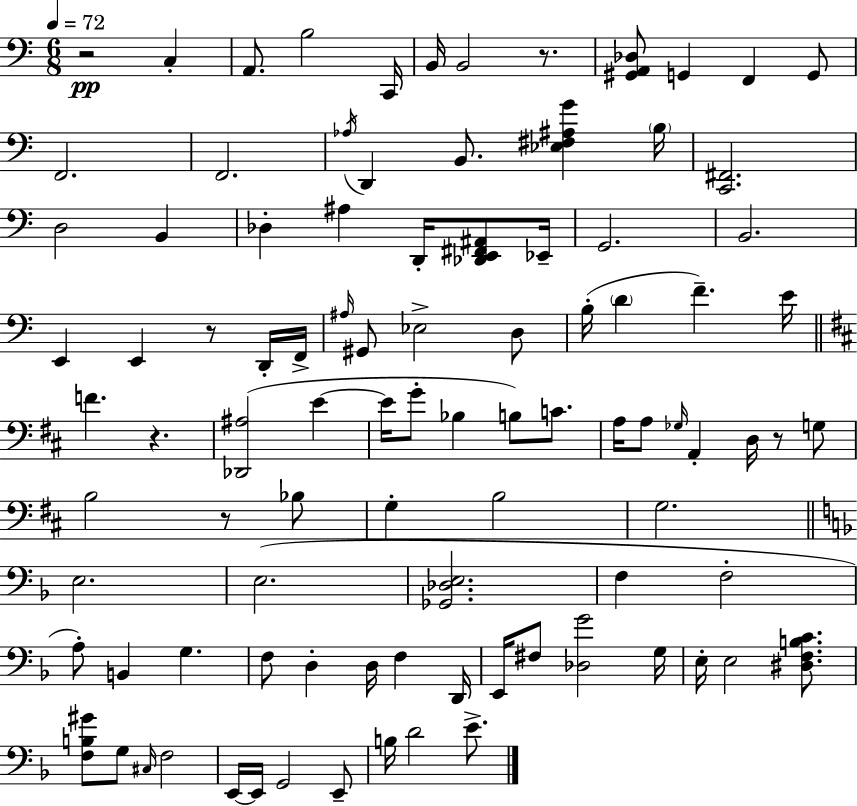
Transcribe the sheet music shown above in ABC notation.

X:1
T:
M:6/8
L:1/8
Q:1/4=72
K:Am clef=bass
!pp!z4 .C,2 | A,,3/2 B,4 C,,/2 | B,,/2 B,,4 z3/2 | [^G,,A,,_D,] =G,,2 F,,2 =G,, |
F,,6 | F,,6 | {/_A,/2} D,,2 B,,3/2 [_E,^F,^A,G]2 B,/2 | [C,,^F,,]6 |
D,4 B,,2 | ._D,2 ^A,2 .=D,,/2 [_D,,E,,^F,,^A,,] !tenuto!_E,,/2 | G,,6 | B,,6 |
E,,2 E,,2 z .D,,/2 !accent!F,,/2 | {^A,/2} ^G,, !accent!_E,4 D, | (.B,/2 D2 !tenuto!F3) E/2 ||
K:D clef=bass
=F3 z3 | ([_D,,^A,]4 E2- | E/2 .G _B,2 =B,) =C3/2 | A,/2 A, {_G,/2} .A,,2 D,/2 z =G, |
B,4 z _B, | .G,2 B,4 | G,6 ||
K:F clef=bass
E,6 | (E,6 | [_G,,_D,E,]6 | F,2 .F,4 |
.A,) =B,,2 G,3 | F, .D,2 D,/2 F,2 D,,/2 | E,,/2 ^F, [_D,G]4 G,/2 | .E,/2 E,4 [^D,F,=B,C]3/2 |
[F,=B,^G] =G, {^C,/2} F,4 | E,,/2- E,,/2 G,,4 !tenuto!E,, | =B,/2 D4 !accent!E3/2 |]